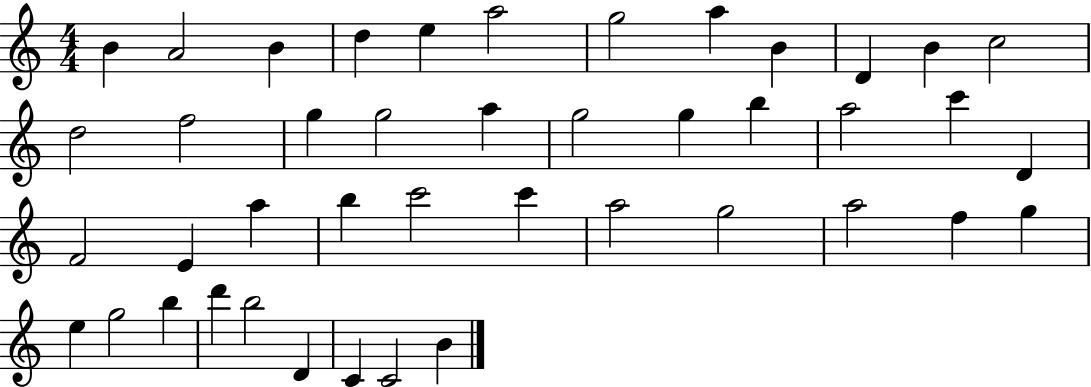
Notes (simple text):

B4/q A4/h B4/q D5/q E5/q A5/h G5/h A5/q B4/q D4/q B4/q C5/h D5/h F5/h G5/q G5/h A5/q G5/h G5/q B5/q A5/h C6/q D4/q F4/h E4/q A5/q B5/q C6/h C6/q A5/h G5/h A5/h F5/q G5/q E5/q G5/h B5/q D6/q B5/h D4/q C4/q C4/h B4/q